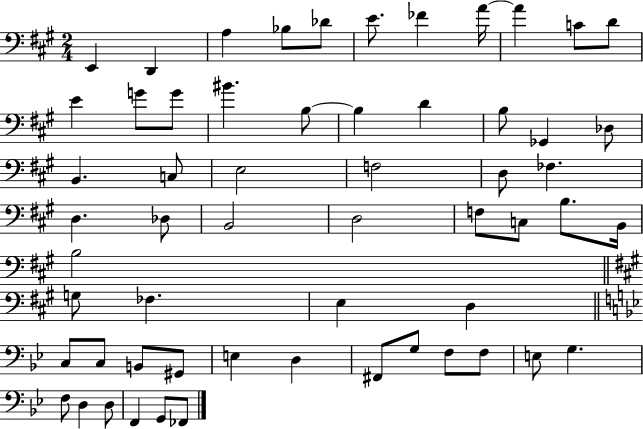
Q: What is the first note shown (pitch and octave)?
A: E2